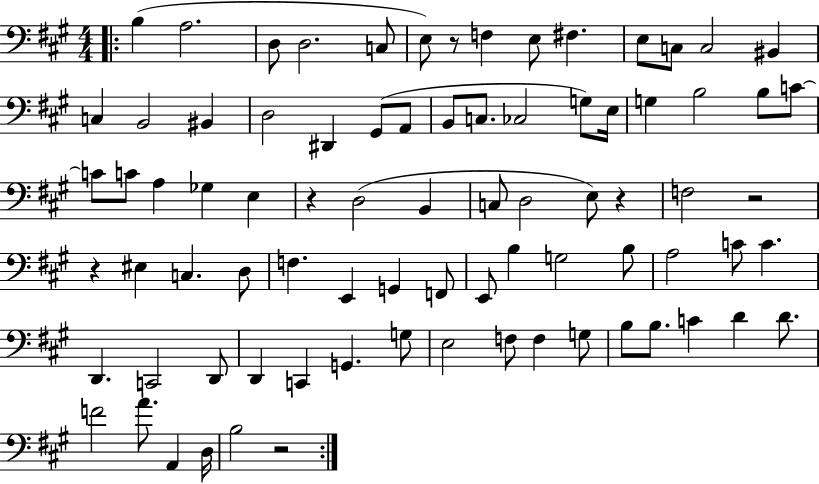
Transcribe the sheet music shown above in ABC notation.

X:1
T:
M:4/4
L:1/8
K:A clef=bass
|: (B,2 A,6 | D, D,6 =C, | E,) z =F,2 E, ^F,3 | E, =C, =C,4 ^B,,2 |
=C,2 B,,4 ^B,,2 | D,4 ^D,,2 (G,, A,, | B,, =C,3/2 _C,4 =G,) E,/2 | =G,2 B,4 B, =C- |
=C =C A,2 _G,2 E,2 | z2 (D,4 B,,2 | =C, D,4 E,) z2 | =F,4 z4 |
z2 ^E,2 =C,3 D, | =F,3 E,,2 =G,,2 =F,, | E,, B,2 =G,4 B, | A,4 =C =C3 |
D,,3 =C,,4 D,, | D,,2 =C,,2 =G,,3 =G, | E,4 =F, =F,2 =G, | B, B,3/2 =C2 D2 D3/2 |
=F4 A3/2 A,,2 D,/2 | B,4 z4 :|